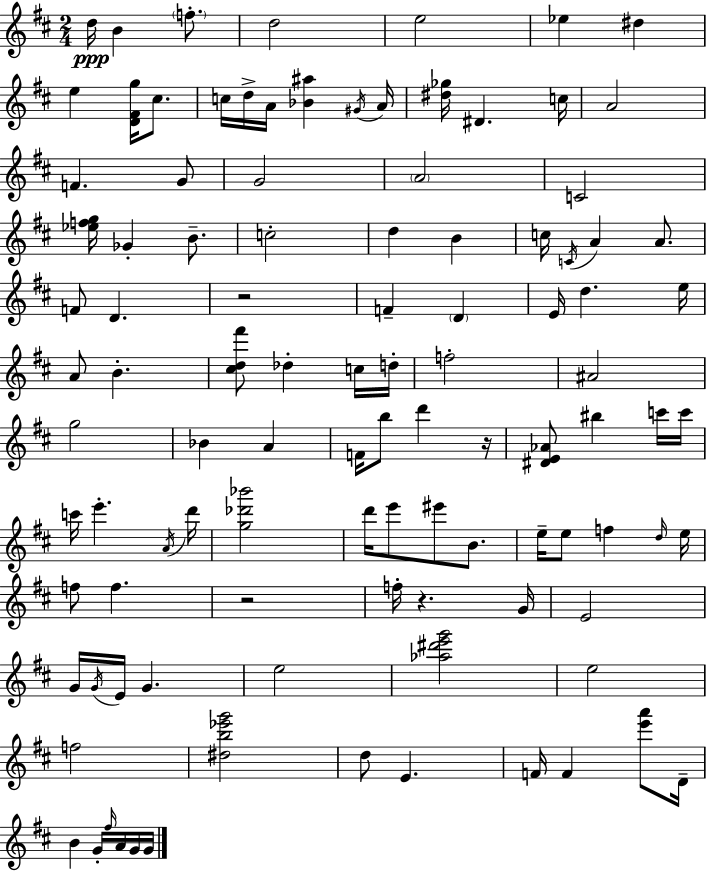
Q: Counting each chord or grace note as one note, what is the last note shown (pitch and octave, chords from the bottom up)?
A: G4